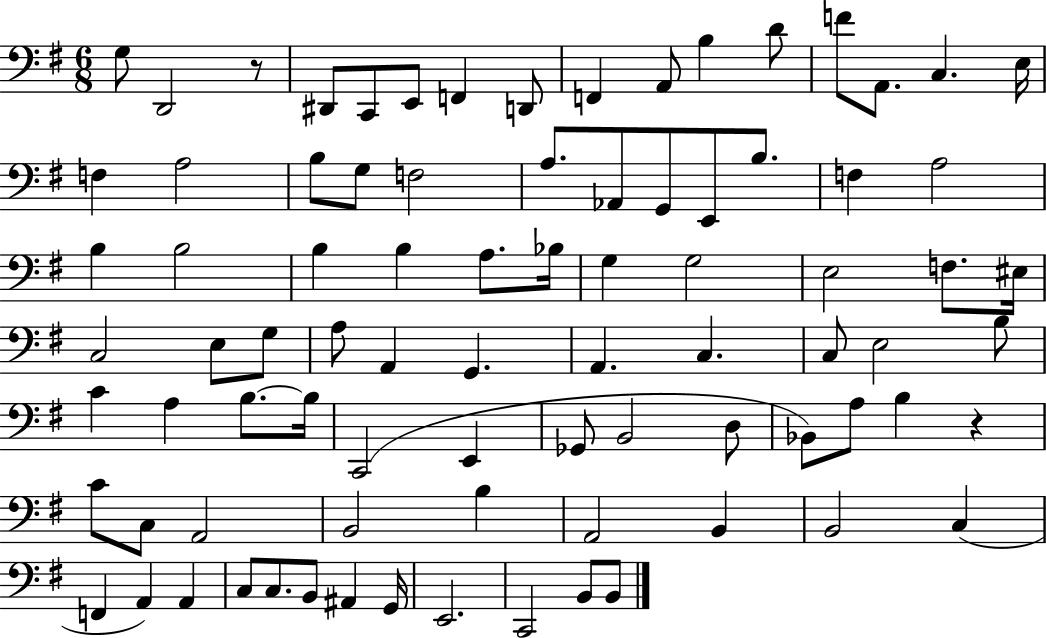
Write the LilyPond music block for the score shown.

{
  \clef bass
  \numericTimeSignature
  \time 6/8
  \key g \major
  g8 d,2 r8 | dis,8 c,8 e,8 f,4 d,8 | f,4 a,8 b4 d'8 | f'8 a,8. c4. e16 | \break f4 a2 | b8 g8 f2 | a8. aes,8 g,8 e,8 b8. | f4 a2 | \break b4 b2 | b4 b4 a8. bes16 | g4 g2 | e2 f8. eis16 | \break c2 e8 g8 | a8 a,4 g,4. | a,4. c4. | c8 e2 b8 | \break c'4 a4 b8.~ b16 | c,2( e,4 | ges,8 b,2 d8 | bes,8) a8 b4 r4 | \break c'8 c8 a,2 | b,2 b4 | a,2 b,4 | b,2 c4( | \break f,4 a,4) a,4 | c8 c8. b,8 ais,4 g,16 | e,2. | c,2 b,8 b,8 | \break \bar "|."
}